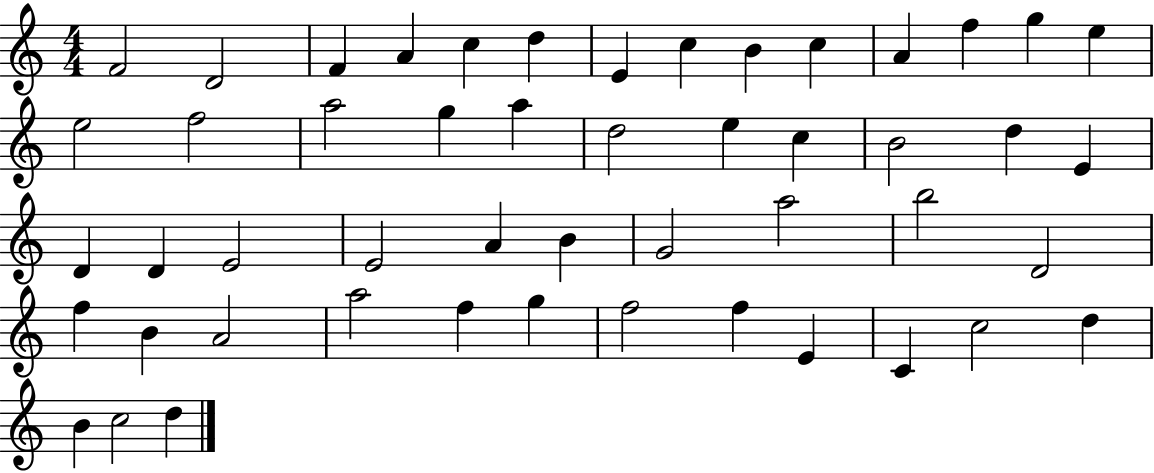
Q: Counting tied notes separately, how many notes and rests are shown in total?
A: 50